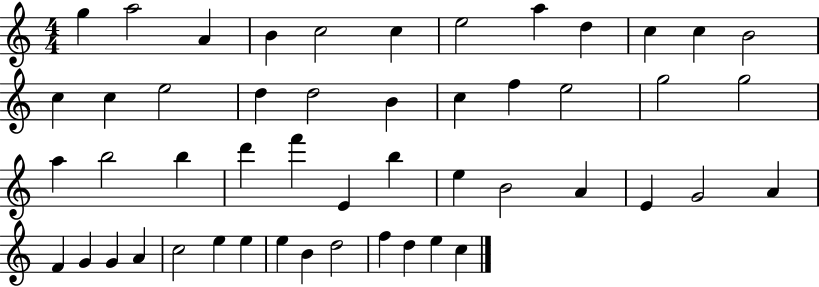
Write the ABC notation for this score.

X:1
T:
M:4/4
L:1/8
K:C
g2 a4 A2 | B2 c4 c2 | e4 a2 d2 | c2 c2 B4 |
c2 c2 e4 | d2 d4 B2 | c2 f2 e4 | g4 g4 |
a2 b4 b2 | d'2 f'2 E2 b2 | e2 B4 A2 | E2 G4 A2 |
F2 G2 G2 A2 | c4 e2 e2 | e2 B2 d4 | f2 d2 e2 c2 |]